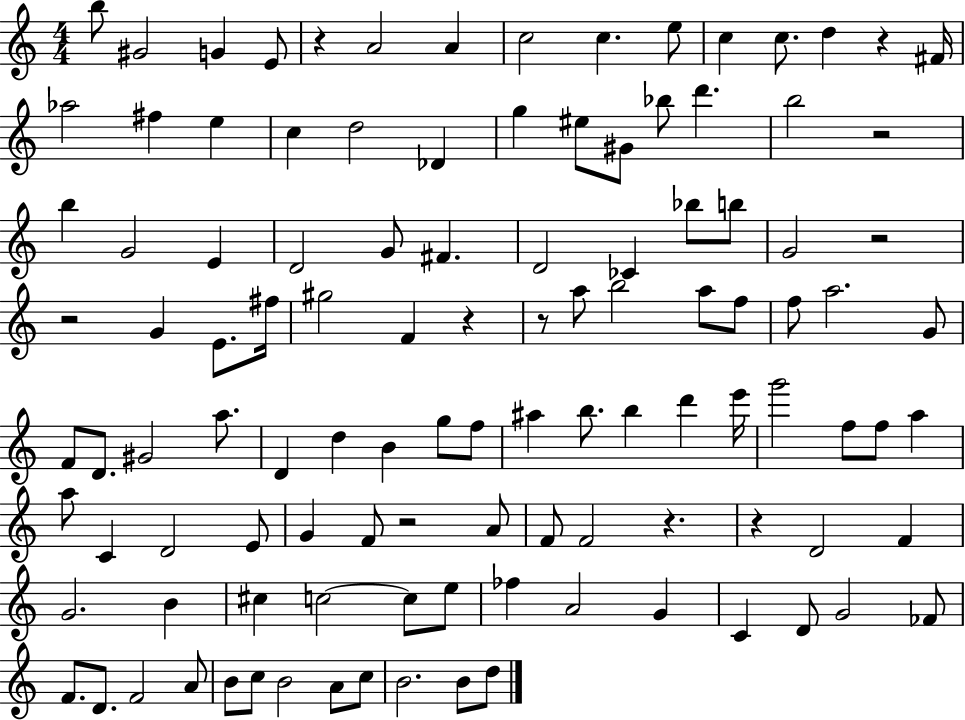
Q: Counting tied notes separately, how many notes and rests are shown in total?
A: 112